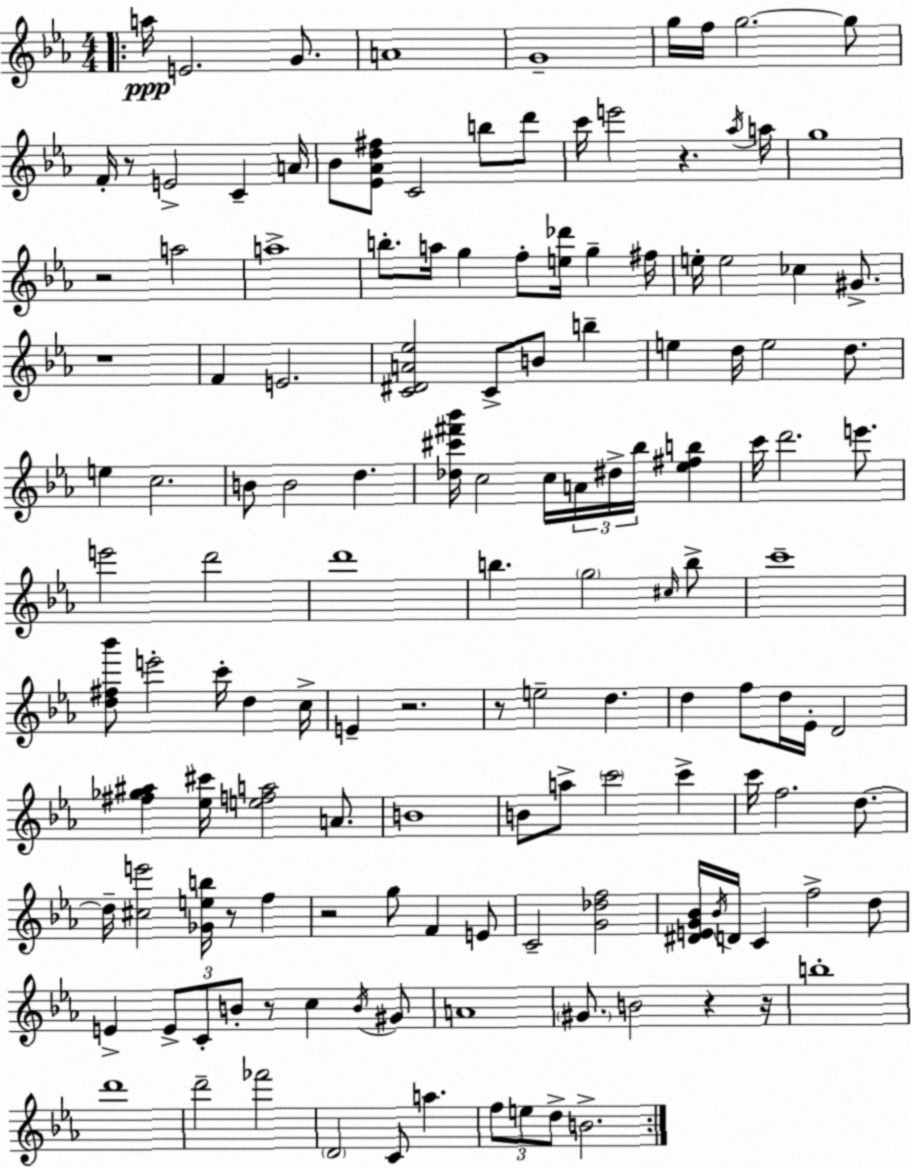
X:1
T:
M:4/4
L:1/8
K:Eb
|: !ppp!=a/2 =E6 G3/2 | =A8 | !tenuto!G8 | g/2 f/2 g6- g |
.F/2 z !accent!=E4 !tenuto!C2 =A/2 | B [EAd^f] C4 =b d' | c'/2 =e'4 z3 {/a/2} =a/2 | g8 |
z4 =a4 | !accent!=a8 | .=b3/2 =a/2 g2 .f [=e_d']/2 !tenuto!g2 ^f/2 | .=e/2 =e4 _c2 !accent!^G3/2 |
z8 | F2 =E6 | [C^D=Ae]4 !accent!C =B !tenuto!=b2 | =e2 d/2 =e4 d3/2 |
=e2 c6 | =B =B4 d3 | [_d^c'^f'b']/2 =c4 =c/2 (3=A/2 !accent!^d/2 b/2 [e^f=b]2 | c'/2 d'6 =e'3/2 |
=e'4 d'4 | d'8 | =b3 g4 {^c/2} !accent!=b | !tenuto!c'8 |
[d^fb'] .=e'4 .c'/2 d2 !accent!c/2 | !tenuto!=E2 z6 | z !tenuto!=e4 d3 | d2 f d/2 .E/2 D4 |
[^f_g^a]2 [e^c']/2 [=e=f=a]4 =A3/2 | =B8 | =B !accent!=a c'4 !accent!c'2 | c'/2 f6 d3/2- |
!tenuto!d/2 [^c=e']4 [_G=e=b]/2 z f2 | z4 g F2 =E | !tenuto!C4 [G_df]4 | [^D=EGB]/2 {/B/2} =D/2 C2 !accent!f4 =d |
!accent!=E2 (3!accent!=E .C .=B z c2 {/=B/2} ^G | =A8 | ^G3/2 =B4 z2 z/2 | .=b8 |
d'8 | !tenuto!d'4 _f'4 | D4 C =a3 | (3f =e !accent!d !accent!=B6 :|